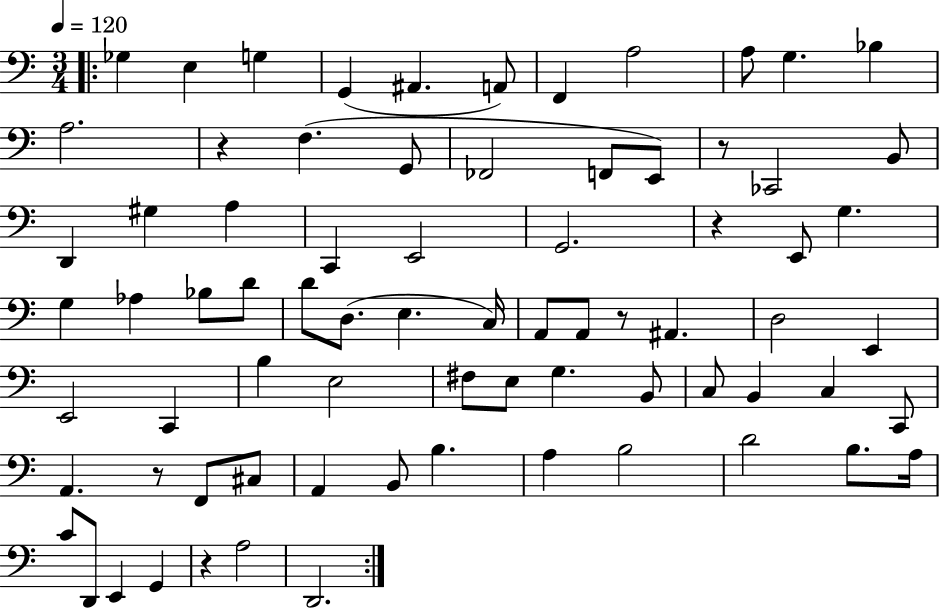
X:1
T:
M:3/4
L:1/8
Q:1/4=120
K:C clef=bass
|: _G,2 E,2 =G,2 | (G,,2 ^A,,3 =A,,) | F,,2 A,4 | A, G,3 _B,2 |
A,6 | z2 (F,3 G,, | _F,,4 =F,, E,,) | z _C,,4 B,, |
D,,2 ^G,2 A,2 | C,,2 E,,4 | G,,6 | z2 E,, G,3 |
G,2 _A,2 _B, D | D (D,3/2 E,3 C,/2) | A,, A,, z ^A,,3 | D,4 E,,2 |
E,,4 C,,2 | B,2 E,4 | ^F, E, G,3 B,, | C, B,,2 C,2 C,, |
A,,3 z F,, ^C, | A,,2 B,, B,3 | A,2 B,4 | D4 B,3/2 A,/2 |
C D,, E,,2 G,,2 | z2 A,4 | D,,6 :|